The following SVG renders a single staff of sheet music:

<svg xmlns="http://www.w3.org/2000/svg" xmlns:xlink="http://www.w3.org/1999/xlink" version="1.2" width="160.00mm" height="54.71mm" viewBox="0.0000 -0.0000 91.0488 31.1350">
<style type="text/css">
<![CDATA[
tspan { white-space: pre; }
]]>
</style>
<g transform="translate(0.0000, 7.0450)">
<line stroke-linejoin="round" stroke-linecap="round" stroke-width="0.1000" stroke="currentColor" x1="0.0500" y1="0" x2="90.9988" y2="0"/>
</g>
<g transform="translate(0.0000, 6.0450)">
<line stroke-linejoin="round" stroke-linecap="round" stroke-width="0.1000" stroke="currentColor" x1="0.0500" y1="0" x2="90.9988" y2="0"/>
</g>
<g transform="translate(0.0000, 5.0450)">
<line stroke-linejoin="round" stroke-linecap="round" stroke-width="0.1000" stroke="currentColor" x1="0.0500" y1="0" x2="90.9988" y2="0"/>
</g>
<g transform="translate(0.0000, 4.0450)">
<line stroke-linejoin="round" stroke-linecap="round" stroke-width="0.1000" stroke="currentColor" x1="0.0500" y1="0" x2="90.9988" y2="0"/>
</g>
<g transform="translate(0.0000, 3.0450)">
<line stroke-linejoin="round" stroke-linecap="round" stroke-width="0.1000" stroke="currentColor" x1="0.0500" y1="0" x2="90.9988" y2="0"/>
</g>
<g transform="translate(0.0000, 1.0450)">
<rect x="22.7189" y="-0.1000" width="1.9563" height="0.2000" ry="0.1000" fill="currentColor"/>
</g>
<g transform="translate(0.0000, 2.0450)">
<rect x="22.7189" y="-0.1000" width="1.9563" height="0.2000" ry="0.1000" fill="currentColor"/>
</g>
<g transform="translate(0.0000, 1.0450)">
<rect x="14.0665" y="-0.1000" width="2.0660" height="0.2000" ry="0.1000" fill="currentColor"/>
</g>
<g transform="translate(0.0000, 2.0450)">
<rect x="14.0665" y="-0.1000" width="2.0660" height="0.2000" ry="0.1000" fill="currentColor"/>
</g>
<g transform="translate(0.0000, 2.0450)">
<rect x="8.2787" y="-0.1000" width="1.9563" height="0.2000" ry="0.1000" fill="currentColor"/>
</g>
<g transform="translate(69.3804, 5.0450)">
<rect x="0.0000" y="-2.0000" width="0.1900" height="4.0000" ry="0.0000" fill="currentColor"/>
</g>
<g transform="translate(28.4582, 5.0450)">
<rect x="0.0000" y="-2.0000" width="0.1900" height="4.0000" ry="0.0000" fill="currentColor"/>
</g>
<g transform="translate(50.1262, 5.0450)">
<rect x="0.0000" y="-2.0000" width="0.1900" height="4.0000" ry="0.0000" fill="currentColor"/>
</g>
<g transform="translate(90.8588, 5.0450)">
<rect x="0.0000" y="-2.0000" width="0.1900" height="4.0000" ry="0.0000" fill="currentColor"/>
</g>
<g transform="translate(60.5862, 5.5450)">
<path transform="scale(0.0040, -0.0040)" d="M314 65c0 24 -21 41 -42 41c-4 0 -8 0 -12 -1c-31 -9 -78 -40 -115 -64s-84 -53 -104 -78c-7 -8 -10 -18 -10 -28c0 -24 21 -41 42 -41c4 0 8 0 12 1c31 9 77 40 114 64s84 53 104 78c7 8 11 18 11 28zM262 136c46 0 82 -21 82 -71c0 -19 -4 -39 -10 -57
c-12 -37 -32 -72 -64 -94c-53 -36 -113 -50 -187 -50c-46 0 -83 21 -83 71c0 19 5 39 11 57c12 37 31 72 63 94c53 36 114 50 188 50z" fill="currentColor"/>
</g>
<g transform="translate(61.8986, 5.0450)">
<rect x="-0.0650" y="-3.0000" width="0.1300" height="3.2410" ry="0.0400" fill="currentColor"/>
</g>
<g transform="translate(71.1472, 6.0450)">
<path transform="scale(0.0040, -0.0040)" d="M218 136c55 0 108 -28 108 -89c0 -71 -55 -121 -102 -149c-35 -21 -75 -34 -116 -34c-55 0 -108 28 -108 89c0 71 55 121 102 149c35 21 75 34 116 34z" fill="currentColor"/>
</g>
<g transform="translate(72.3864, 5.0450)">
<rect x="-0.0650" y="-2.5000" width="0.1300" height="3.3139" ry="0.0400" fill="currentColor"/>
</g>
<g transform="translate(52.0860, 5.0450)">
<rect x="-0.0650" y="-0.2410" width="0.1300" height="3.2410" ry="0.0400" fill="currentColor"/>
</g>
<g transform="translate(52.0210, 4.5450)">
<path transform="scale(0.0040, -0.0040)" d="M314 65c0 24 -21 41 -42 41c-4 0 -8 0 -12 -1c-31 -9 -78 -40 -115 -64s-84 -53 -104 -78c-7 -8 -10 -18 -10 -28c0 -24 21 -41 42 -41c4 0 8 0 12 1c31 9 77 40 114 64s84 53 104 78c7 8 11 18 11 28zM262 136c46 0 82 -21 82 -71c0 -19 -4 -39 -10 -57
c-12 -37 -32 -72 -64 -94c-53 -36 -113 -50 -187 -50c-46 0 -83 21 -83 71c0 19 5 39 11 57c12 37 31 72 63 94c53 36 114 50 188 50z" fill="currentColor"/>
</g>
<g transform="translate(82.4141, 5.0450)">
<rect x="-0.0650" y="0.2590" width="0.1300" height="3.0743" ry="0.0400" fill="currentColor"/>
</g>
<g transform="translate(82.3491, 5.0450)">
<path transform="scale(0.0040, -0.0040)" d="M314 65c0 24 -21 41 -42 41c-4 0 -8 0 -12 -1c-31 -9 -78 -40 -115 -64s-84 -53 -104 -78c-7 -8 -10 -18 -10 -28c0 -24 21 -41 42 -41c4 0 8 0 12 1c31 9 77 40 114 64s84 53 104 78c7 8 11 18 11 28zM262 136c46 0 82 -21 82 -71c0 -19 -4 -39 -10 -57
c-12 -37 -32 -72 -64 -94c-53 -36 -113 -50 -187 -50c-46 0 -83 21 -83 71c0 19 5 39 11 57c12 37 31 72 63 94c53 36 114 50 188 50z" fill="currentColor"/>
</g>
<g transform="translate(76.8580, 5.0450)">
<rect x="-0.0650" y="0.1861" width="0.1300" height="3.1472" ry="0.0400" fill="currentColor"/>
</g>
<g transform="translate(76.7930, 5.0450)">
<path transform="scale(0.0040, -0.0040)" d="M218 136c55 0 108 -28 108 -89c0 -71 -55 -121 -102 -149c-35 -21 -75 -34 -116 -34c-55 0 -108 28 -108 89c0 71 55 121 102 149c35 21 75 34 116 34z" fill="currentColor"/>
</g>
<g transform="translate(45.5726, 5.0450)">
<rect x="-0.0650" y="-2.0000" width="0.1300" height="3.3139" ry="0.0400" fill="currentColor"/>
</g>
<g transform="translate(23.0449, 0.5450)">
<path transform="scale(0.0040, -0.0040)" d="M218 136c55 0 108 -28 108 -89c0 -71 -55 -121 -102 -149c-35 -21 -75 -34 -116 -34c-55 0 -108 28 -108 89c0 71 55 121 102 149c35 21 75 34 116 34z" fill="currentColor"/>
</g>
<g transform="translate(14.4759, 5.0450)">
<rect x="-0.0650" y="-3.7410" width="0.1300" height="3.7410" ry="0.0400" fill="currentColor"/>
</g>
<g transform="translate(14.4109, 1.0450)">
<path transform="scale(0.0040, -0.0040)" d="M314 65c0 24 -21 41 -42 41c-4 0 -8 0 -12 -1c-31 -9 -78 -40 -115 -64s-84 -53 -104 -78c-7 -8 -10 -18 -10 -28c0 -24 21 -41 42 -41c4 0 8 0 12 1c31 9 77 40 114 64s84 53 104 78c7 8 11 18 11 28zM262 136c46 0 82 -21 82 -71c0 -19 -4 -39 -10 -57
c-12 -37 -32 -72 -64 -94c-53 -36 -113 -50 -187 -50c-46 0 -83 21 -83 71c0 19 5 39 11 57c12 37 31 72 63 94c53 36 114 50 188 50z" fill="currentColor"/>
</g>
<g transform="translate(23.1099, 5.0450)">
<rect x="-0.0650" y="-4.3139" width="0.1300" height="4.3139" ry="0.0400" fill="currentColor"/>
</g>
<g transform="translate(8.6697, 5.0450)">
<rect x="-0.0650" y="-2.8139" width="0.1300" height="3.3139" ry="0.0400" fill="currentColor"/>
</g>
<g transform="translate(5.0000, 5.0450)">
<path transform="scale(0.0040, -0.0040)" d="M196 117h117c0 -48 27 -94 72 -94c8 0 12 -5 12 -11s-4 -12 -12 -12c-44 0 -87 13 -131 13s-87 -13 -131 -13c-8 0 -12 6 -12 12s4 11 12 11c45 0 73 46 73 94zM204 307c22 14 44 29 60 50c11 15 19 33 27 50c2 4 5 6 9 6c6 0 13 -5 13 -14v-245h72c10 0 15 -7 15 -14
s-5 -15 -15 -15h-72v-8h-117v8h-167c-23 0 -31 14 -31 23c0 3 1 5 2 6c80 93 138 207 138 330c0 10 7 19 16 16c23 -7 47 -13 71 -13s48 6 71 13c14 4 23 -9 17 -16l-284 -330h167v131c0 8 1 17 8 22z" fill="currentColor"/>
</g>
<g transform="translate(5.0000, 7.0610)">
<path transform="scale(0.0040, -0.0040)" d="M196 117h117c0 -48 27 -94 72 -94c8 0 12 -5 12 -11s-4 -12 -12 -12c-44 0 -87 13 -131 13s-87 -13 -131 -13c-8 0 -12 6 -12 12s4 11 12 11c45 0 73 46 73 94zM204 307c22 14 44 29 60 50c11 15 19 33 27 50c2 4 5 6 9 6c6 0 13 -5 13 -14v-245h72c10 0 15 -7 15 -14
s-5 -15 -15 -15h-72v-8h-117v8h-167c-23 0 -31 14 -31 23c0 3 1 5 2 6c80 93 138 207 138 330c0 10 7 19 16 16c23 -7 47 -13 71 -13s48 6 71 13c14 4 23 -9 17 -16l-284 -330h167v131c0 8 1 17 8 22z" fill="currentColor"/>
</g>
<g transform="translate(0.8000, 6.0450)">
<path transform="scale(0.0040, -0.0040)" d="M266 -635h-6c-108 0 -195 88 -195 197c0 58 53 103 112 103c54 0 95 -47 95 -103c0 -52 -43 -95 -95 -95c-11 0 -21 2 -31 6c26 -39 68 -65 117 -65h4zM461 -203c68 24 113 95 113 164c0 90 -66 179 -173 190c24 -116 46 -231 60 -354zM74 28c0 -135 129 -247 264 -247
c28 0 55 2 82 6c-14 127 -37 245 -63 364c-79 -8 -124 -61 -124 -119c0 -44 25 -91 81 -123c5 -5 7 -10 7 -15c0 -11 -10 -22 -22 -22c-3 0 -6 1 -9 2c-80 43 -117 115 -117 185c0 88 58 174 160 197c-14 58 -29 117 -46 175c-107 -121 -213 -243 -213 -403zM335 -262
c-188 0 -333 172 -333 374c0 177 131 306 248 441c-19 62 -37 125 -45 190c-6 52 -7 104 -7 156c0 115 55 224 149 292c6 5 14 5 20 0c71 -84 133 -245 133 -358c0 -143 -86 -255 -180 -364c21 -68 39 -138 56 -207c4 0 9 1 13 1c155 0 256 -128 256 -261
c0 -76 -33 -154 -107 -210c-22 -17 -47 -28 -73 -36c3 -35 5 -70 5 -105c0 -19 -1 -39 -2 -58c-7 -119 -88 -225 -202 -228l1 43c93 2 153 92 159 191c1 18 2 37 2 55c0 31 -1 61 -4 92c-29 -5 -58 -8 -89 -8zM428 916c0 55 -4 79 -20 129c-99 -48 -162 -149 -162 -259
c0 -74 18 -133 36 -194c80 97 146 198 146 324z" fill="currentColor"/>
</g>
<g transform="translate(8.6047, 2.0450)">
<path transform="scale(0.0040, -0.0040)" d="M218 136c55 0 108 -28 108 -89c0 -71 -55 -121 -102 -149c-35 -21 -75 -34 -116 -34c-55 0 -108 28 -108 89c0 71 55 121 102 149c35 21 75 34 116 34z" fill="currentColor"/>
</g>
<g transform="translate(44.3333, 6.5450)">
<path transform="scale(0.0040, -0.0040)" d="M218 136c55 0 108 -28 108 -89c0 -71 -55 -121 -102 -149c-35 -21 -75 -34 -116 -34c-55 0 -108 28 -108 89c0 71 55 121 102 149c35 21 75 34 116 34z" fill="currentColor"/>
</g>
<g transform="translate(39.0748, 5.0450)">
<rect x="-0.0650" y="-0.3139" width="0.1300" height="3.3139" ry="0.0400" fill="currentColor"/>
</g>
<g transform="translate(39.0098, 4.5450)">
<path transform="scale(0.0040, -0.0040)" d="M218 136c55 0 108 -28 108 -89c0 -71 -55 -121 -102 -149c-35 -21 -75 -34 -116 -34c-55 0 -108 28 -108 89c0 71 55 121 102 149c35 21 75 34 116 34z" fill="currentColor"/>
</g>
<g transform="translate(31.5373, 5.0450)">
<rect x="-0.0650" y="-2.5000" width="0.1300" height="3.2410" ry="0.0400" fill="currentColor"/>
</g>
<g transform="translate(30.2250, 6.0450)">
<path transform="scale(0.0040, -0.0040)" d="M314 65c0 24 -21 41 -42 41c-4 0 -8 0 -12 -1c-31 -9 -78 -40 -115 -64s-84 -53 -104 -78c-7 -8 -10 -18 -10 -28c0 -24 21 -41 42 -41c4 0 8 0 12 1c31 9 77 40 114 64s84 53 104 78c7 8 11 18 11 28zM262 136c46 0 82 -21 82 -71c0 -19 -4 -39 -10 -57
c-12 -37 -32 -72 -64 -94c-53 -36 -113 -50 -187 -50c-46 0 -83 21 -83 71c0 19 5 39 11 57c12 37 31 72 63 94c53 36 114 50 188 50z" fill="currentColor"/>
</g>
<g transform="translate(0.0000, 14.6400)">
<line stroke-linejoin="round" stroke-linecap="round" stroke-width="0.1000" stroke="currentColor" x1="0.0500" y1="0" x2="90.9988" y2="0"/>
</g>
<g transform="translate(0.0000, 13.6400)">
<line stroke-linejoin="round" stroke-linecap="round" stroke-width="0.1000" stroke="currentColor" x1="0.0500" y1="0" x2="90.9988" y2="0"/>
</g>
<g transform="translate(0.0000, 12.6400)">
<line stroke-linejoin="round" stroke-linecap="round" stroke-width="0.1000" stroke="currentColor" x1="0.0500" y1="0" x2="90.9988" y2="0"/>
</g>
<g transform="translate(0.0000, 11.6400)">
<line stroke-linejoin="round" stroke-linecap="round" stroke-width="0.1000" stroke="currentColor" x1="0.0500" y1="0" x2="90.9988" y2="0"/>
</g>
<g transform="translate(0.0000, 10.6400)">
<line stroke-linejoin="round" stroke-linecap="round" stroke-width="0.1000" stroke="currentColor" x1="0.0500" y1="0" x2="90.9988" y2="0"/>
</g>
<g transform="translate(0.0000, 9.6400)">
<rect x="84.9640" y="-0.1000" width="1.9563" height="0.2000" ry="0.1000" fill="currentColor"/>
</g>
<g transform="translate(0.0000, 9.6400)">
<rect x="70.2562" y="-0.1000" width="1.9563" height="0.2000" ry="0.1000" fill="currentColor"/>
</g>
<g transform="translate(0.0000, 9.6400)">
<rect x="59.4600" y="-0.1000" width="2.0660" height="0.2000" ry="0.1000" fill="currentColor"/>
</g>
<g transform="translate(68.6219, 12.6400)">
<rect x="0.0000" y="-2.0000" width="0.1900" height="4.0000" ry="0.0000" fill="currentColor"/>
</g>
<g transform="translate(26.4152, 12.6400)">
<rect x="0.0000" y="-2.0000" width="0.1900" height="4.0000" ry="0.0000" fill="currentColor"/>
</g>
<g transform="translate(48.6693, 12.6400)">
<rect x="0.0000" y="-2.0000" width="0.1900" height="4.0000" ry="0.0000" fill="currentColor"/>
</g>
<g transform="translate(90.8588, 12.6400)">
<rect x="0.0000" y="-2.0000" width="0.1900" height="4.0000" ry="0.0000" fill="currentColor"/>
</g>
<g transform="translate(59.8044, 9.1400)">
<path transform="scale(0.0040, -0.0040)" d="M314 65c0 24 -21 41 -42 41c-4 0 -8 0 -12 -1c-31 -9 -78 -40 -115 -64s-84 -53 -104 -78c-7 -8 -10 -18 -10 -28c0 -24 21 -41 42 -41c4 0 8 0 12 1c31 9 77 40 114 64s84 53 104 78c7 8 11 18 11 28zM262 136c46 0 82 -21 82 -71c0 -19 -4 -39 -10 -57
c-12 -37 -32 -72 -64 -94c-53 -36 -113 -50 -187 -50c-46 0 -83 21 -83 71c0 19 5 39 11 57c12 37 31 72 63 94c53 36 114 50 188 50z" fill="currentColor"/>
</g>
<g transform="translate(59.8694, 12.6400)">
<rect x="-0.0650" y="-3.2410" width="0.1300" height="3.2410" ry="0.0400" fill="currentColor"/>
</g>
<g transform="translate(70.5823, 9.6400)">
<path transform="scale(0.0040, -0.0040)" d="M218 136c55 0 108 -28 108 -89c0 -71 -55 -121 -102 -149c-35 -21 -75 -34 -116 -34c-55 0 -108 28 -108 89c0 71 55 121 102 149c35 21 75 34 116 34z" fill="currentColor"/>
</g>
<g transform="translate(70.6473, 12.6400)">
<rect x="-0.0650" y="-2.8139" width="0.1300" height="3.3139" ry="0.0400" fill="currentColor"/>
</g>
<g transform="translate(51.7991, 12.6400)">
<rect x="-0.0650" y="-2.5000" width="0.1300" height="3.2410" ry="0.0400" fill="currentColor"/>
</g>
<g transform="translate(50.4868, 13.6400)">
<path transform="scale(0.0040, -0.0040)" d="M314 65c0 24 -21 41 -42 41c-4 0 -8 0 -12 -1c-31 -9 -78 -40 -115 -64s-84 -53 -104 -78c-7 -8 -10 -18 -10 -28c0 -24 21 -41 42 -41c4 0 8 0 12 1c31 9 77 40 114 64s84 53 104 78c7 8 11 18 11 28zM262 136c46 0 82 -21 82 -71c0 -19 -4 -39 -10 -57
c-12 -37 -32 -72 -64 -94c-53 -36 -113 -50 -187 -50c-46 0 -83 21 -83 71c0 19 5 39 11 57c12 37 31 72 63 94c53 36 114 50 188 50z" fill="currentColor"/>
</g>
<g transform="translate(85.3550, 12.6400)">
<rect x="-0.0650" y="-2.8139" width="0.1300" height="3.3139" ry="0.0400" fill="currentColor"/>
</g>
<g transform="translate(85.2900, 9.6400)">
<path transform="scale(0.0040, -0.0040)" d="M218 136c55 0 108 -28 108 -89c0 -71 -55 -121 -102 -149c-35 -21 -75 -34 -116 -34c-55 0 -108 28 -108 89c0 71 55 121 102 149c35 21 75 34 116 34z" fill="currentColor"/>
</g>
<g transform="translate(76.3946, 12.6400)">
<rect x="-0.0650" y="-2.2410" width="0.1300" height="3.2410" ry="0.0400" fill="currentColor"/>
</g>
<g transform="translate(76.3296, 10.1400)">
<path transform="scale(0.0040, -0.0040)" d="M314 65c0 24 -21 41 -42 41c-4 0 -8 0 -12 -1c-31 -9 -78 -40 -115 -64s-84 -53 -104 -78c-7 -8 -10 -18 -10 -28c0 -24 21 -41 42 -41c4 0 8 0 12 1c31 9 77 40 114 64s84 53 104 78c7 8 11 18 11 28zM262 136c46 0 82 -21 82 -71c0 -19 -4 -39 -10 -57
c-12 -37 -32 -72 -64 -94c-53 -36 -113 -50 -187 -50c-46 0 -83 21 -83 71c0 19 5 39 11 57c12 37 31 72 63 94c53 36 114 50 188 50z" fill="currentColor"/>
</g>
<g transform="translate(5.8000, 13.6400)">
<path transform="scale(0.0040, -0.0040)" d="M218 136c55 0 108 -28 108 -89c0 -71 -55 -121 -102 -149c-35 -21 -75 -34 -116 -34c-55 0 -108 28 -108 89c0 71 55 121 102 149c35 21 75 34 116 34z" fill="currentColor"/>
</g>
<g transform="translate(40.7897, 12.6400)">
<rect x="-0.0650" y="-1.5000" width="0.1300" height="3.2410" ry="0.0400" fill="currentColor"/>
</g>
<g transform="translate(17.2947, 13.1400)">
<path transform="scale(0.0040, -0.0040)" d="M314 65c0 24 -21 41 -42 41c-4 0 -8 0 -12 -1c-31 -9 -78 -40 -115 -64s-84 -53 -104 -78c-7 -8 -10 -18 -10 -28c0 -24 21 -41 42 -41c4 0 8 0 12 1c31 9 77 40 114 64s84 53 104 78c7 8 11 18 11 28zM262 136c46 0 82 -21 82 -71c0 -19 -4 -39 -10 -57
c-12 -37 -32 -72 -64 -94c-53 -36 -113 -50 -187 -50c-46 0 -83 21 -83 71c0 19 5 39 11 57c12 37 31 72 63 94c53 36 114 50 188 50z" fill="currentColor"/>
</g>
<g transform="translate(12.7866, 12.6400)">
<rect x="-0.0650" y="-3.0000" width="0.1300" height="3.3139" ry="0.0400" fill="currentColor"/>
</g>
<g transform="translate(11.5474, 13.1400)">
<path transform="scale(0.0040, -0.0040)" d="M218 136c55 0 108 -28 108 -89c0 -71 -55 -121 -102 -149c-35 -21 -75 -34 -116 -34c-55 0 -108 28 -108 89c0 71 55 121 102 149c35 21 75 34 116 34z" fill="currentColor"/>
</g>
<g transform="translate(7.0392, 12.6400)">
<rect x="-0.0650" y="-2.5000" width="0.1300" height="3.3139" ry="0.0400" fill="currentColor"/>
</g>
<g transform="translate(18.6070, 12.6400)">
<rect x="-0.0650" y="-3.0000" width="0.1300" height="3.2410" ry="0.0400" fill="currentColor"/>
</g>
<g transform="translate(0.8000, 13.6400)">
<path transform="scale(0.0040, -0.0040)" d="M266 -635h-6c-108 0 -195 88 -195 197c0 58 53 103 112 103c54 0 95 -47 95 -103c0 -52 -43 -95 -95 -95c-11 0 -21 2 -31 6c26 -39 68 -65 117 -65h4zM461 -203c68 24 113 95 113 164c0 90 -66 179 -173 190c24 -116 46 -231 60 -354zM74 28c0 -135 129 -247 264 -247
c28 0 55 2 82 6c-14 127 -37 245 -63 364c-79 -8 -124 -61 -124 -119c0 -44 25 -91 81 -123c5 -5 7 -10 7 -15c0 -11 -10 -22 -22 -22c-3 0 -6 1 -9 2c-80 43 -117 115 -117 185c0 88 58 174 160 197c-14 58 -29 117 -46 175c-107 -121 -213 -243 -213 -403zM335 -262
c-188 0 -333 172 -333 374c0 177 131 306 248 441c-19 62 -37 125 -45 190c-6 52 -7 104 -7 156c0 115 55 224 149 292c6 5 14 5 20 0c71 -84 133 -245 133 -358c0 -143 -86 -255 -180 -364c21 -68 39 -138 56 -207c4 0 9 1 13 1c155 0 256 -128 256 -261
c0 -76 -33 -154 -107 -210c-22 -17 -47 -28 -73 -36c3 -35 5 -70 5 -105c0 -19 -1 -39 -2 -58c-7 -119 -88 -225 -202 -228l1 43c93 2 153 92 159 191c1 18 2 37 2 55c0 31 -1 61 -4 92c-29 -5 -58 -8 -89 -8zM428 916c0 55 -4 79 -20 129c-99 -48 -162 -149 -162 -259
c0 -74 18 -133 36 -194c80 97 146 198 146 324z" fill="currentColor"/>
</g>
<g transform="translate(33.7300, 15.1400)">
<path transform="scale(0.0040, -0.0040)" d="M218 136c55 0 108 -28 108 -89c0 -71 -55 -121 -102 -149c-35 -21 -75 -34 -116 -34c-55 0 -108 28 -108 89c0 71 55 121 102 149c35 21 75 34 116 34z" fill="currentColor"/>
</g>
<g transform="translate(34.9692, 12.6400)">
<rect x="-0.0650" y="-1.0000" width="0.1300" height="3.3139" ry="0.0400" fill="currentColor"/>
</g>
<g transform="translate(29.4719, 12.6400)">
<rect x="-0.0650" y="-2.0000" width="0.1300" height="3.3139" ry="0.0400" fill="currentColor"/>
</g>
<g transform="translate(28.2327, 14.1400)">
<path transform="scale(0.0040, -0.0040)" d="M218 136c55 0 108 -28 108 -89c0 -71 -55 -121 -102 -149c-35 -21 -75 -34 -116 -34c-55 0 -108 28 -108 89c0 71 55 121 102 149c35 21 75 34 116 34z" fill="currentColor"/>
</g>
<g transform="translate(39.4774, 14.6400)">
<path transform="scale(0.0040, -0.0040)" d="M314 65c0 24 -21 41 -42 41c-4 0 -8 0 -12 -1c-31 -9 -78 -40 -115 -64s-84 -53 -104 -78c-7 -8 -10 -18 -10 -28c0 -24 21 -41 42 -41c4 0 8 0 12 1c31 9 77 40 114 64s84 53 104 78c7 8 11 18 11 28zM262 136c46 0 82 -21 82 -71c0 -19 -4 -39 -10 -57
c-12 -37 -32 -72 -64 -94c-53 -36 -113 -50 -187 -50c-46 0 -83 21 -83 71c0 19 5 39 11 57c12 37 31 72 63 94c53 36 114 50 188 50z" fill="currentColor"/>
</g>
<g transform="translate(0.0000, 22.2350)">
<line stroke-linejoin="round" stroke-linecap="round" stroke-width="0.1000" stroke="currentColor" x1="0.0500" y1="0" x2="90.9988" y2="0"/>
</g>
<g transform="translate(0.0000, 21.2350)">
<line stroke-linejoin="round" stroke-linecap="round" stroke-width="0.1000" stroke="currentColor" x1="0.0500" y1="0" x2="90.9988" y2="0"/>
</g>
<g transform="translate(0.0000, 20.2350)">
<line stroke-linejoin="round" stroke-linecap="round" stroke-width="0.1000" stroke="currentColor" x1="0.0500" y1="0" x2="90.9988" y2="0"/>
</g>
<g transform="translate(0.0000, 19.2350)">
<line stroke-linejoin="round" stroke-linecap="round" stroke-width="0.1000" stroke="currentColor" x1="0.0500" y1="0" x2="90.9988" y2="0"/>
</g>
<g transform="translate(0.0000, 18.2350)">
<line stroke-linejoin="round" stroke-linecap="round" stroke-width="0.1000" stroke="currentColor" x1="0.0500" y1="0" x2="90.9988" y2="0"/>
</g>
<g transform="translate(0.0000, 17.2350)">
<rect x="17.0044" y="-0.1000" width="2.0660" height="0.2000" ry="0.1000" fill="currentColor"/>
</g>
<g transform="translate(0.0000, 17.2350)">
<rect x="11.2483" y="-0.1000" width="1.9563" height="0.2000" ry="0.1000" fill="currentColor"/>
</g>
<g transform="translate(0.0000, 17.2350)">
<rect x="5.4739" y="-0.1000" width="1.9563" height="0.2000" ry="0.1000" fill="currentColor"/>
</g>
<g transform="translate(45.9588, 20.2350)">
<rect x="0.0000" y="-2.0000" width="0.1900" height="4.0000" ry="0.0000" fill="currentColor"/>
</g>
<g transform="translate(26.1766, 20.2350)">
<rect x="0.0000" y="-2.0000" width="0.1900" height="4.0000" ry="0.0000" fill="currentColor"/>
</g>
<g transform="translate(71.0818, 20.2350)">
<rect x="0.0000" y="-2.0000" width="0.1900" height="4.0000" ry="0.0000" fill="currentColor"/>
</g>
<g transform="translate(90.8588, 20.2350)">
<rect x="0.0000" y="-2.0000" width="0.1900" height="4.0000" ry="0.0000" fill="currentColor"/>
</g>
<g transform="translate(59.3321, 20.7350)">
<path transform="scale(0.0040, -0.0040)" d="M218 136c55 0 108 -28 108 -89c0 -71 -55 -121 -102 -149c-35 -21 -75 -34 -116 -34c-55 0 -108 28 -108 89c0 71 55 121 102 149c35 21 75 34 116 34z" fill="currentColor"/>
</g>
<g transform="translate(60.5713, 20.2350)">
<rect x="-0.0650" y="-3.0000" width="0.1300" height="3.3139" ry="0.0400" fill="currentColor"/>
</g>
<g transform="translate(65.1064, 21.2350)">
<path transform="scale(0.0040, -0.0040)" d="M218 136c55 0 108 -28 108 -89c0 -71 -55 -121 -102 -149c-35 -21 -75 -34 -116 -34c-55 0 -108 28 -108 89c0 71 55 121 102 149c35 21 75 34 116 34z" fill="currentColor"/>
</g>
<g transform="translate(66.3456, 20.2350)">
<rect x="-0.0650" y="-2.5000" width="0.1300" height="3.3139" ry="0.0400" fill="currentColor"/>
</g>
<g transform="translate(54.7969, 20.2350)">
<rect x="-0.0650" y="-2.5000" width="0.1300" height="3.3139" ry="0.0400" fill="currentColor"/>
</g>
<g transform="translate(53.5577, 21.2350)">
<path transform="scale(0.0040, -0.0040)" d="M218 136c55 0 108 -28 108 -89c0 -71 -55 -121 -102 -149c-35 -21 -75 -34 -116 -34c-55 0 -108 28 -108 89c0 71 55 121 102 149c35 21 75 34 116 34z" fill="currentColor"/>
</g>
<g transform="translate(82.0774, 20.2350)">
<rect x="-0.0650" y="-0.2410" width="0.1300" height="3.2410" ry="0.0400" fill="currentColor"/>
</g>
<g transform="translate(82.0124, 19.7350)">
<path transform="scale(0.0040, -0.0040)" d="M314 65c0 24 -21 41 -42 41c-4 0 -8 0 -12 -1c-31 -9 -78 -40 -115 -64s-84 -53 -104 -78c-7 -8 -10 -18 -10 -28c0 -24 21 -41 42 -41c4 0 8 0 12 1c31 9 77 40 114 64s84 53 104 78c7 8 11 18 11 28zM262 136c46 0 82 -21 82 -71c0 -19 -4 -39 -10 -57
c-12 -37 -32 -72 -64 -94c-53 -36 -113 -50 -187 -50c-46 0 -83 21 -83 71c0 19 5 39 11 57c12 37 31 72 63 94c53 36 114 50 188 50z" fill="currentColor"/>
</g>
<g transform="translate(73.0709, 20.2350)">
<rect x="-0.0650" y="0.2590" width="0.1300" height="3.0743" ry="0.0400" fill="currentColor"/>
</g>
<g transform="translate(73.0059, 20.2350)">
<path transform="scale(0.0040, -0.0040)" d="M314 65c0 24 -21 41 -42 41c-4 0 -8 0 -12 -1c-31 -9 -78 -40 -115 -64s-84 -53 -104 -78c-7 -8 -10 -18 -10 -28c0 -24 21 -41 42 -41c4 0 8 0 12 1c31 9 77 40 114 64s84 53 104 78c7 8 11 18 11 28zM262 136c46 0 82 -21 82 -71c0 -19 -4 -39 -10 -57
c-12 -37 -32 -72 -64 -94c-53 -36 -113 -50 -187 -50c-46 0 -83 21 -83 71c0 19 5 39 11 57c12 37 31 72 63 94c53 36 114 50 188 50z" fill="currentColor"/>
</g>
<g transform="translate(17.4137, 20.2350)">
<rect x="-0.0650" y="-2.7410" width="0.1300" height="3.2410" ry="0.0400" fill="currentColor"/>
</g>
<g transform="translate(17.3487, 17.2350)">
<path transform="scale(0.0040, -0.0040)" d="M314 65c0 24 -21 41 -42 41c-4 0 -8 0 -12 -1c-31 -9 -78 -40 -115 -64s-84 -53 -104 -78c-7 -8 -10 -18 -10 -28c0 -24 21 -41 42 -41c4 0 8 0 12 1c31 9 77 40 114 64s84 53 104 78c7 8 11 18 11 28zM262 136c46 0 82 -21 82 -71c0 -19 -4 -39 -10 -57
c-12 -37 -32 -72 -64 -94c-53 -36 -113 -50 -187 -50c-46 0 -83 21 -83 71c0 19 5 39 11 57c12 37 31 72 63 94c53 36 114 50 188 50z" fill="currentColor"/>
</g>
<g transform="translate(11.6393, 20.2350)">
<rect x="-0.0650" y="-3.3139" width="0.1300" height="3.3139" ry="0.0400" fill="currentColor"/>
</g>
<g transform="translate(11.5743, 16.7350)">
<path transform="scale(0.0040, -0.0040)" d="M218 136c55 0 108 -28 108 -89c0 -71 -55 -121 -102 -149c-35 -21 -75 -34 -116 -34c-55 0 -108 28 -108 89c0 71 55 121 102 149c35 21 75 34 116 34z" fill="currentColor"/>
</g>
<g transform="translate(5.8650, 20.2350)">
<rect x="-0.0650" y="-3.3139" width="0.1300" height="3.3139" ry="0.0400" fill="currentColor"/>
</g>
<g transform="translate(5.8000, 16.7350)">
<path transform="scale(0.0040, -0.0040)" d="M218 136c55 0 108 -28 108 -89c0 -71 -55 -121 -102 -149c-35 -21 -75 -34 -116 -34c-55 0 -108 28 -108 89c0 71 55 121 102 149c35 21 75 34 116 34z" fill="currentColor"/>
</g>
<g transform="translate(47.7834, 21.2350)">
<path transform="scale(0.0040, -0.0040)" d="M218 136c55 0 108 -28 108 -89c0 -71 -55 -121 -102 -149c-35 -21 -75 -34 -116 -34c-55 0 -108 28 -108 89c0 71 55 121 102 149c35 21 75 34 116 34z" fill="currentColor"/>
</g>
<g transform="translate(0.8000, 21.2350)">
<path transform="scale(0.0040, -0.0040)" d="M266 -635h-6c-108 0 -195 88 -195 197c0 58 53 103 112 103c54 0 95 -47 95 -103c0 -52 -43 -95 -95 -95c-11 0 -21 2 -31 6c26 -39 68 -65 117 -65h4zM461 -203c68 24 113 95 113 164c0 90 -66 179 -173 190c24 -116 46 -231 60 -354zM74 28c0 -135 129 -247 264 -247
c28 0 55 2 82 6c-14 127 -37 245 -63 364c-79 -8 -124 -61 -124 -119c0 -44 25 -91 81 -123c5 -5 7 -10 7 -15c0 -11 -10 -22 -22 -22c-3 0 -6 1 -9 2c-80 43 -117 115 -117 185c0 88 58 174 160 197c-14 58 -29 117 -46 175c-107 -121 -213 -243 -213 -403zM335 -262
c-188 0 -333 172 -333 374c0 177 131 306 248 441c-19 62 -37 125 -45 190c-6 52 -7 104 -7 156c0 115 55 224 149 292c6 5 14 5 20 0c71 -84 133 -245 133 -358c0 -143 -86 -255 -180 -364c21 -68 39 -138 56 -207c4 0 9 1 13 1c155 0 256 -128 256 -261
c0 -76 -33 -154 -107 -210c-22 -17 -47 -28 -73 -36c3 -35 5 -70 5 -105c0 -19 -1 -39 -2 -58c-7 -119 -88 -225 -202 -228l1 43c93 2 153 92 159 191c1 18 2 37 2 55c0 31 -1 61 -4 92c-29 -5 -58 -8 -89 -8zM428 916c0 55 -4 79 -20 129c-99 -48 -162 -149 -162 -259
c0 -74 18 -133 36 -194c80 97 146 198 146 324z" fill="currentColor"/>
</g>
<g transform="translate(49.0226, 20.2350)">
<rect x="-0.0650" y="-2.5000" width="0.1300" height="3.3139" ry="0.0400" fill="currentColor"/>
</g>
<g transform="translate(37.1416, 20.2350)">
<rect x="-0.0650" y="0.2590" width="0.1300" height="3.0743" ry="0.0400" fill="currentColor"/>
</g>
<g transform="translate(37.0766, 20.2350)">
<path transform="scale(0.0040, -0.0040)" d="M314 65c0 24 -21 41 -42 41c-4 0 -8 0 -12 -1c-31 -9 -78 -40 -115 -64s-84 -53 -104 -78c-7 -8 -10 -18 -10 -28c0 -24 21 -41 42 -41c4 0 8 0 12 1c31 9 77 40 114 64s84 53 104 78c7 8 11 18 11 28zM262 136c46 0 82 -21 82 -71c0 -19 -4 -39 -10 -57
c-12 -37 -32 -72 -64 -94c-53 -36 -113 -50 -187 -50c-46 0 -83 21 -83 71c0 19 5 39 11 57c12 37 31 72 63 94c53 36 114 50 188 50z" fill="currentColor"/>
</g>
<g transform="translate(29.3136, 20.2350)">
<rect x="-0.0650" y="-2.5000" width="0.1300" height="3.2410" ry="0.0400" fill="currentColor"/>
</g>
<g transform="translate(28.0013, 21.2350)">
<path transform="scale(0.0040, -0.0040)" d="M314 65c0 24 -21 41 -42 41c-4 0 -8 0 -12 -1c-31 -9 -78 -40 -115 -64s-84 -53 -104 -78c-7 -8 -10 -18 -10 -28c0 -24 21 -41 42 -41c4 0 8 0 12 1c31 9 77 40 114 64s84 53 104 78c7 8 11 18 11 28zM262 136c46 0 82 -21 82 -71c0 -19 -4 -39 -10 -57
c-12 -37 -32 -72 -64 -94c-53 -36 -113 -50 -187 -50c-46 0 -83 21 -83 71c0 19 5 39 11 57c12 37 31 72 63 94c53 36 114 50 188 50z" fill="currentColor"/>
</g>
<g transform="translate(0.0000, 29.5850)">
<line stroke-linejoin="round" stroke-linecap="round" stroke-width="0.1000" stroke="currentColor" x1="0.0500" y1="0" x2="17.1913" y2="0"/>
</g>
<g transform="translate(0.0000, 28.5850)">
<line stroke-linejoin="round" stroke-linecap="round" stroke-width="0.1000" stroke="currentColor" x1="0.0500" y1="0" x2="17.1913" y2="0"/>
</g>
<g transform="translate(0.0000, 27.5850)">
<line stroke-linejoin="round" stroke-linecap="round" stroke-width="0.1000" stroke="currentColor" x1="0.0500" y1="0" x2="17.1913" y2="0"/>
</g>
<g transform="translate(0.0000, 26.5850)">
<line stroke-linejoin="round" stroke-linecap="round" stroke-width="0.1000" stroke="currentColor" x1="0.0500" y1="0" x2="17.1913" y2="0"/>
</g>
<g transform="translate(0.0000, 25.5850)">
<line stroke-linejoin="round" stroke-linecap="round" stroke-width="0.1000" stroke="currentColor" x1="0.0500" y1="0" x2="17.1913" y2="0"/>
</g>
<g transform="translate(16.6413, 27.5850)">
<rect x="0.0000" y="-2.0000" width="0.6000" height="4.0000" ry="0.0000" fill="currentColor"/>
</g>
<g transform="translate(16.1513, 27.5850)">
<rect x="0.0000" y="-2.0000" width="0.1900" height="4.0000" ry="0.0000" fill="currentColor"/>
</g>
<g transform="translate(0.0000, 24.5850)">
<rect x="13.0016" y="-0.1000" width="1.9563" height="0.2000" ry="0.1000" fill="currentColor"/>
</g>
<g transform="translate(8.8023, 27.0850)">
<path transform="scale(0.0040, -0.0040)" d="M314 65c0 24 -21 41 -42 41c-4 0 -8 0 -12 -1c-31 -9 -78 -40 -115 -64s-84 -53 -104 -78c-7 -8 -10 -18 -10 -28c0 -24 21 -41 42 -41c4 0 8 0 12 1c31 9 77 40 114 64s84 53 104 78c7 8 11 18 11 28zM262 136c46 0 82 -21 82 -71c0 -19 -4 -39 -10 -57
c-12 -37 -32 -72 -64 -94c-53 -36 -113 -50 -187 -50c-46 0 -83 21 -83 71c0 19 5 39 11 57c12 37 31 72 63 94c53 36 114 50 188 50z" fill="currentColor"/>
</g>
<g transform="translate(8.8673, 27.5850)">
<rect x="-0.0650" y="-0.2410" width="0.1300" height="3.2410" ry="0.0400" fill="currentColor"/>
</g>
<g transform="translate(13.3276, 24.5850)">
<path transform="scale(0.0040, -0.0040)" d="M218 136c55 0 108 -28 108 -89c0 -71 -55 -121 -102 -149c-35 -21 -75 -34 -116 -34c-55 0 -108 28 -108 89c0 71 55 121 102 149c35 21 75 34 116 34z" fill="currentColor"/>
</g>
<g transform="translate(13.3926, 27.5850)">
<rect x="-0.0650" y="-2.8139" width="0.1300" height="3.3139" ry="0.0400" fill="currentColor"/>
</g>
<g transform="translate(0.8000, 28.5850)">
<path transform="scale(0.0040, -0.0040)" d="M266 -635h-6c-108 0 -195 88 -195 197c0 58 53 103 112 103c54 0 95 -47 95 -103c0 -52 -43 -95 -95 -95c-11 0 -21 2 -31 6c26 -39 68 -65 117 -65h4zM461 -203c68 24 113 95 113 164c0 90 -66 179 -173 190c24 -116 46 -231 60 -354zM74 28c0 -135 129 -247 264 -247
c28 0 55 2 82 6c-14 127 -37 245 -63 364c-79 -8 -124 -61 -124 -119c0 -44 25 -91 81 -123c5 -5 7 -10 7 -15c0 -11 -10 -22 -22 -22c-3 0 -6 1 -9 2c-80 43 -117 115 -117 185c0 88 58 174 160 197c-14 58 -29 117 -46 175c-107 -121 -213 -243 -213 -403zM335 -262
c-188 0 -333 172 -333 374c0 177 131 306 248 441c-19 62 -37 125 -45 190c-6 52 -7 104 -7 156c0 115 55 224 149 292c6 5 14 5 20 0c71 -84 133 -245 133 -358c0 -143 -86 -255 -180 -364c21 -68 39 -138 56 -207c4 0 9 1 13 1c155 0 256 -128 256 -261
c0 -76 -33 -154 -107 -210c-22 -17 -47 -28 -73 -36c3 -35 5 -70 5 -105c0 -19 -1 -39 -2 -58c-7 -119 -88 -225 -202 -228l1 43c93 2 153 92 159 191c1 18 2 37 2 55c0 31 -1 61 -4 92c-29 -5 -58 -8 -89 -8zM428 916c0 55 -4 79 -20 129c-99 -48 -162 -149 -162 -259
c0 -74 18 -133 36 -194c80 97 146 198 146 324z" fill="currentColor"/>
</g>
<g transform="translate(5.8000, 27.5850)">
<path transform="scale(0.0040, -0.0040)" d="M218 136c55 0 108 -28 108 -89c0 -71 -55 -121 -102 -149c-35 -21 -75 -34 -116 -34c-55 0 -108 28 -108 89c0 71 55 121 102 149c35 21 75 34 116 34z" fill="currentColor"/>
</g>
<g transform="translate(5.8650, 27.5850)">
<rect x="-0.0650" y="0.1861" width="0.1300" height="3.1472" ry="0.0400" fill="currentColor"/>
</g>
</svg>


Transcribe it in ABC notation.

X:1
T:
M:4/4
L:1/8
K:C
a2 c'4 d'2 | G4 c2 F2 | c4 A4 | G2 B2 B4 |
G2 A2 A4 | F2 D2 E4 | G4 b4 | a2 g4 a2 |
b2 b2 a4 | G4 B4 | G2 G2 A2 G2 | B4 c4 |
B2 c4 a2 |]